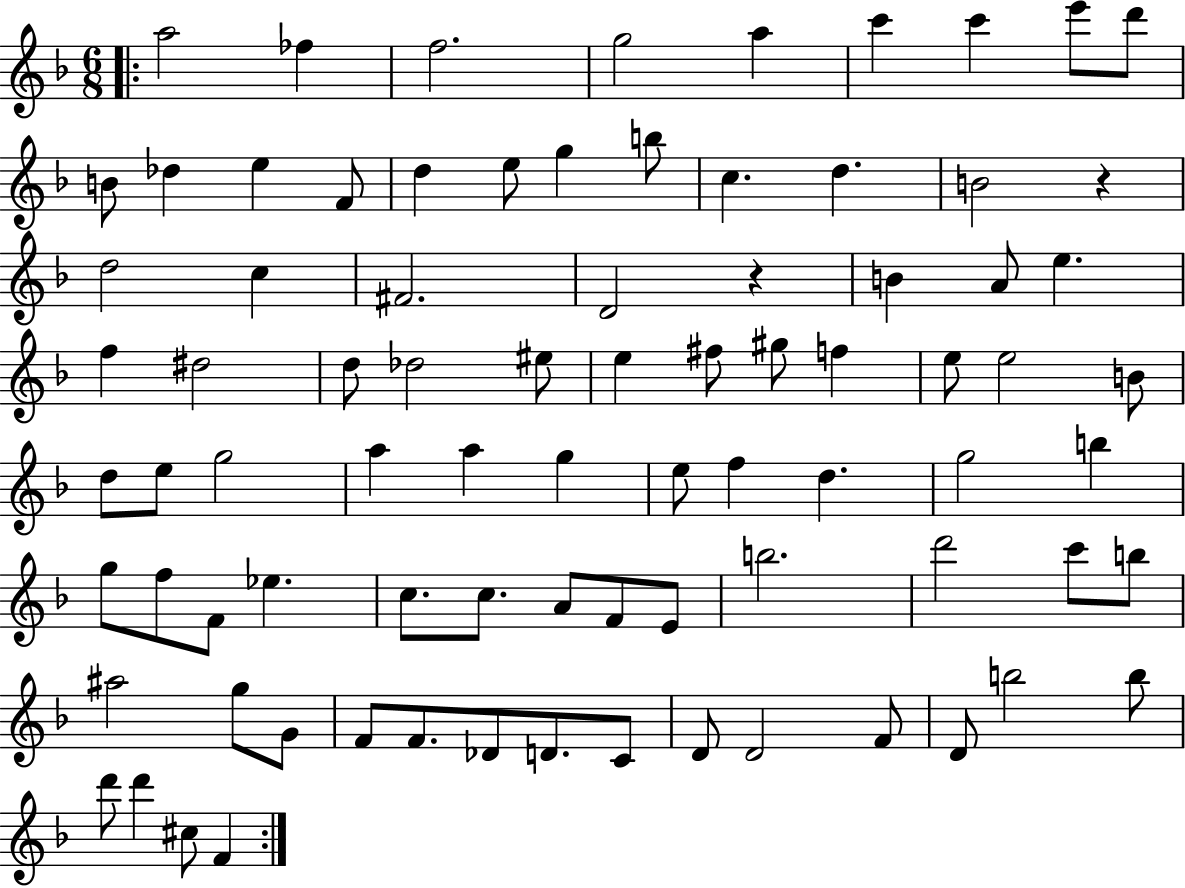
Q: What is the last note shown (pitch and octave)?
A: F4